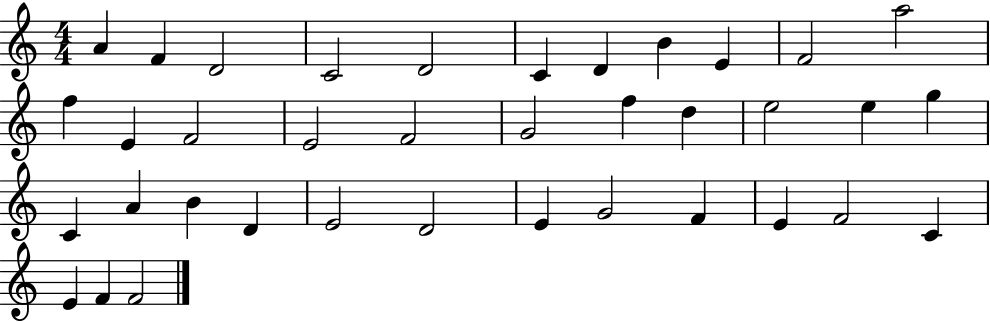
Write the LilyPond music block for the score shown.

{
  \clef treble
  \numericTimeSignature
  \time 4/4
  \key c \major
  a'4 f'4 d'2 | c'2 d'2 | c'4 d'4 b'4 e'4 | f'2 a''2 | \break f''4 e'4 f'2 | e'2 f'2 | g'2 f''4 d''4 | e''2 e''4 g''4 | \break c'4 a'4 b'4 d'4 | e'2 d'2 | e'4 g'2 f'4 | e'4 f'2 c'4 | \break e'4 f'4 f'2 | \bar "|."
}